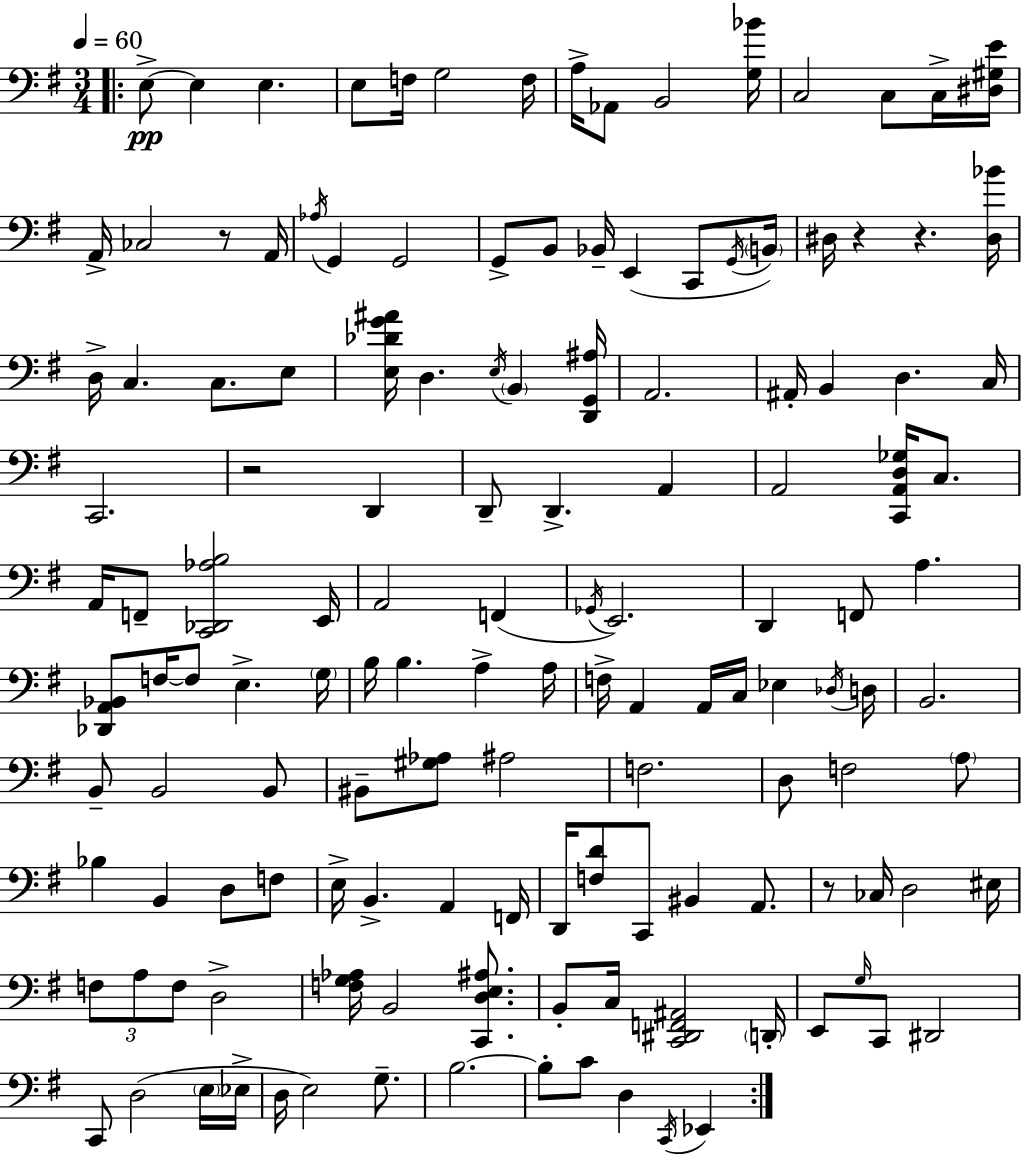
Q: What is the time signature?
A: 3/4